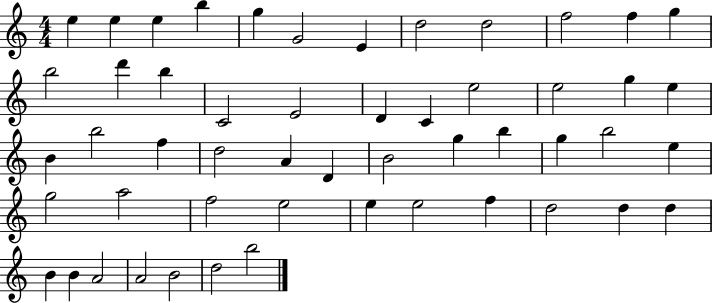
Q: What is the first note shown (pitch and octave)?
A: E5